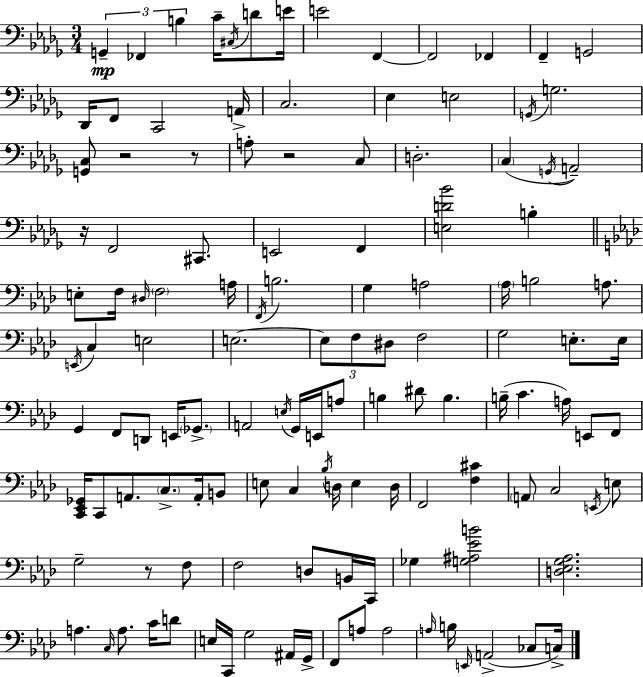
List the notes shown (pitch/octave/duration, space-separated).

3(G2/q Fb2/q B3/q) C4/s {C#3/s} D4/e E4/s E4/h F2/q F2/h Fb2/q F2/q G2/h Db2/s F2/e C2/h A2/s C3/h. Eb3/q E3/h {G2/s} G3/h. [G2,C3]/e R/h R/e A3/e R/h C3/e D3/h. C3/q {G2/s} A2/h R/s F2/h C#2/e. E2/h F2/q [E3,D4,Bb4]/h B3/q E3/e F3/s {D#3/s} F3/h A3/s {F2/s} B3/h. G3/q A3/h Ab3/s B3/h A3/e. {E2/s} C3/q E3/h E3/h. 3(E3/e F3/e D#3/e) F3/h G3/h E3/e. E3/s G2/q F2/e D2/e E2/s Gb2/e. A2/h {E3/s} G2/s E2/s A3/e B3/q D#4/e B3/q. B3/s C4/q. A3/s E2/e F2/e [C2,Eb2,Gb2]/s C2/e A2/e. C3/e. A2/s B2/e E3/e C3/q {Bb3/s} D3/s E3/q D3/s F2/h [F3,C#4]/q A2/e C3/h {E2/s} E3/e G3/h R/e F3/e F3/h D3/e B2/s C2/s Gb3/q [G3,A#3,Eb4,B4]/h [D3,Eb3,G3,Ab3]/h. A3/q. {C3/s} A3/e. C4/s D4/e E3/s C2/s G3/h A#2/s G2/s F2/e A3/e A3/h {A3/s} B3/s {E2/s} A2/h Cb3/e C3/s